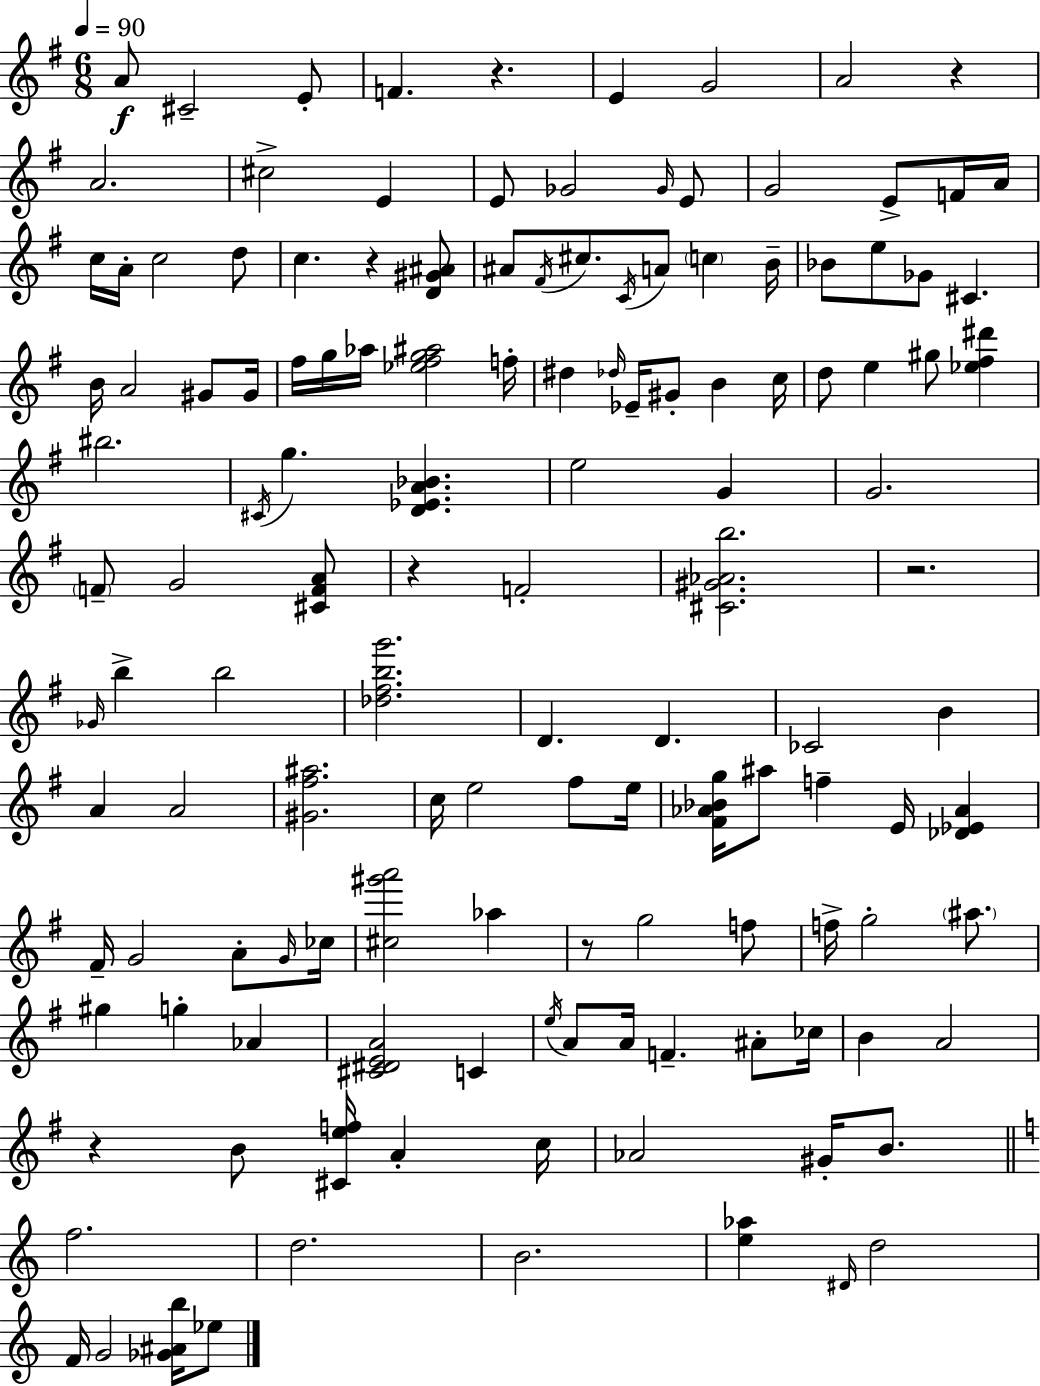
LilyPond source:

{
  \clef treble
  \numericTimeSignature
  \time 6/8
  \key g \major
  \tempo 4 = 90
  a'8\f cis'2-- e'8-. | f'4. r4. | e'4 g'2 | a'2 r4 | \break a'2. | cis''2-> e'4 | e'8 ges'2 \grace { ges'16 } e'8 | g'2 e'8-> f'16 a'16 | \break c''16 a'16-. c''2 d''8 | c''4. r4 <d' gis' ais'>8 | ais'8 \acciaccatura { fis'16 } cis''8. \acciaccatura { c'16 } a'8 \parenthesize c''4 b'16-- | bes'8 e''8 ges'8 cis'4. | \break b'16 a'2 gis'8 gis'16 | fis''16 g''16 aes''16 <ees'' fis'' g'' ais''>2 f''16-. | dis''4 \grace { des''16 } ees'16-- gis'8-. b'4 c''16 | d''8 e''4 gis''8 <ees'' fis'' dis'''>4 | \break bis''2. | \acciaccatura { cis'16 } g''4. <d' ees' a' bes'>4. | e''2 g'4 | g'2. | \break \parenthesize f'8-- g'2 <cis' f' a'>8 | r4 f'2-. | <cis' gis' aes' b''>2. | r2. | \break \grace { ges'16 } b''4-> b''2 | <des'' fis'' b'' g'''>2. | d'4. d'4. | ces'2 b'4 | \break a'4 a'2 | <gis' fis'' ais''>2. | c''16 e''2 fis''8 e''16 | <fis' aes' bes' g''>16 ais''8 f''4-- e'16 <des' ees' aes'>4 | \break fis'16-- g'2 a'8-. \grace { g'16 } ces''16 | <cis'' gis''' a'''>2 aes''4 | r8 g''2 f''8 | f''16-> g''2-. \parenthesize ais''8. | \break gis''4 g''4-. aes'4 | <cis' dis' e' a'>2 c'4 | \acciaccatura { e''16 } a'8 a'16 f'4.-- ais'8-. ces''16 | b'4 a'2 | \break r4 b'8 <cis' e'' f''>16 a'4-. c''16 | aes'2 gis'16-. b'8. | \bar "||" \break \key c \major f''2. | d''2. | b'2. | <e'' aes''>4 \grace { dis'16 } d''2 | \break f'16 g'2 <ges' ais' b''>16 ees''8 | \bar "|."
}